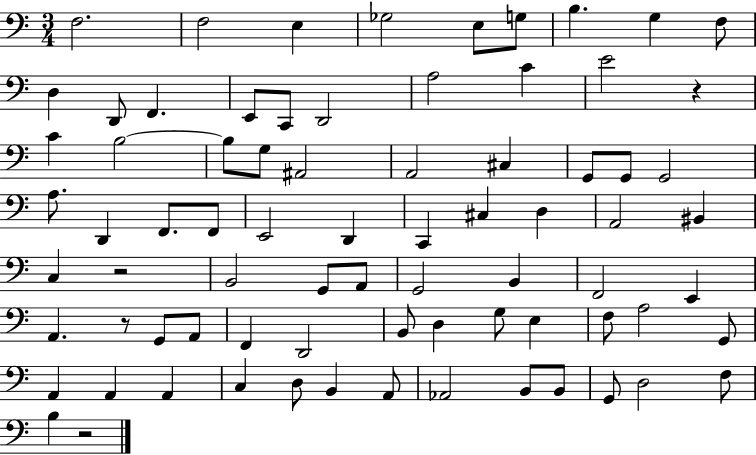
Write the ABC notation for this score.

X:1
T:
M:3/4
L:1/8
K:C clef=bass
F,6 | F,4 E,2 | _G,4 E, =G, | B,3 G,2 F, |
D,2 D,, F,,3 | E,, C,, D,,4 | A,4 C2 | E4 z2 |
C2 B,4- | B, G, ^A,,4 | A,,4 ^C,2 | G,, G,, G,,4 |
A,3/2 D,,2 F,,3/2 F,, | E,,4 D,,2 | C,,2 ^C,2 D,2 | A,,4 ^B,,2 |
C,2 z4 | B,,4 G,, A,, | G,,4 B,,2 | F,,4 E,,2 |
A,,3 z G,, A,, | F,,2 D,,4 | B,, D,2 G, E,2 | F, A,4 G,, |
A,,2 A,,2 A,,2 | C,2 D, B,,2 A,, | _A,,4 B,, B,, | G,, D,4 F, |
B,2 z4 |]